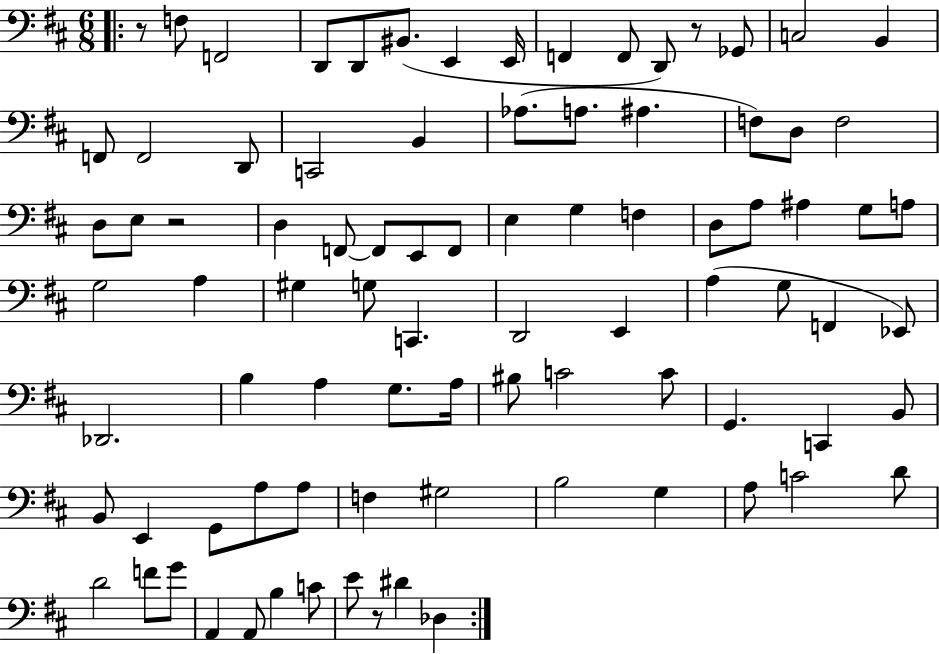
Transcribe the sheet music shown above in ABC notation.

X:1
T:
M:6/8
L:1/8
K:D clef=bass
|: z =F, =F,,4 | D,, D,, (^B,,3/2 E,,2 E,,/2 | =F,,2 =F,, D,,) z _G,, | =C,4 B,,2 |
=F,, =F,,4 D,, | =C,,4 B,,2 | (_A,3/2 =A,3/2 ^A,3 | =F,) D, =F,4 |
D, E, z4 | D,2 =F,,- =F,, E,, =F,, | E,2 G,2 =F,2 | D, A, ^A,2 G, =A, |
G,4 A,2 | ^G,2 =G, =C,,3 | D,,4 E,,2 | (A,2 G, =F,,2 _E,,) |
_D,,6 | B,2 A,2 G,3/2 A,/2 | ^B, =C4 =C | G,,3 =C,,2 B,, |
B,, E,,2 G,, A, A, | =F,2 ^G,4 | B,4 G,2 | A, =C4 D |
D4 =F G | A,,2 A,, B,2 =C | E z ^D2 _D,2 :|